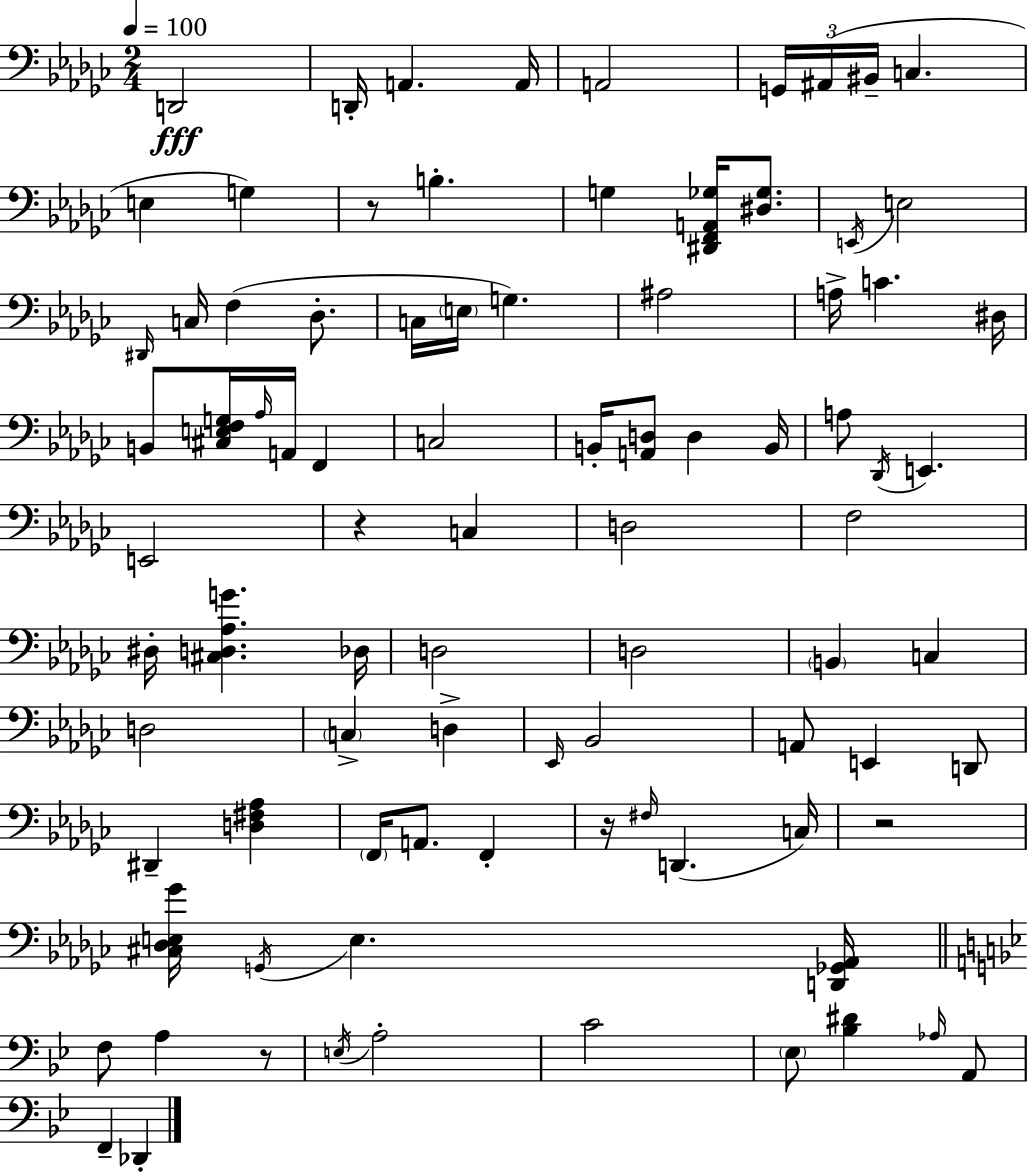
{
  \clef bass
  \numericTimeSignature
  \time 2/4
  \key ees \minor
  \tempo 4 = 100
  d,2\fff | d,16-. a,4. a,16 | a,2 | \tuplet 3/2 { g,16 ais,16( bis,16-- } c4. | \break e4 g4) | r8 b4.-. | g4 <dis, f, a, ges>16 <dis ges>8. | \acciaccatura { e,16 } e2 | \break \grace { dis,16 } c16 f4( des8.-. | c16 \parenthesize e16 g4.) | ais2 | a16-> c'4. dis16 | \break b,8 <cis e f g>16 \grace { aes16 } a,16 f,4 | c2 | b,16-. <a, d>8 d4 b,16 | a8 \acciaccatura { des,16 } e,4. | \break e,2 | r4 c4 | d2 | f2 | \break dis16-. <cis d aes g'>4. des16 | d2 | d2 | \parenthesize b,4 c4 | \break d2 | \parenthesize c4-> d4-> | \grace { ees,16 } bes,2 | a,8 e,4 d,8 | \break dis,4-- <d fis aes>4 | \parenthesize f,16 a,8. f,4-. | r16 \grace { fis16 }( d,4. c16) | r2 | \break <cis des e ges'>16 \acciaccatura { g,16 } e4. <d, ges, aes,>16 | \bar "||" \break \key g \minor f8 a4 r8 | \acciaccatura { e16 } a2-. | c'2 | \parenthesize ees8 <bes dis'>4 \grace { aes16 } a,8 | \break f,4-- des,4-. | \bar "|."
}